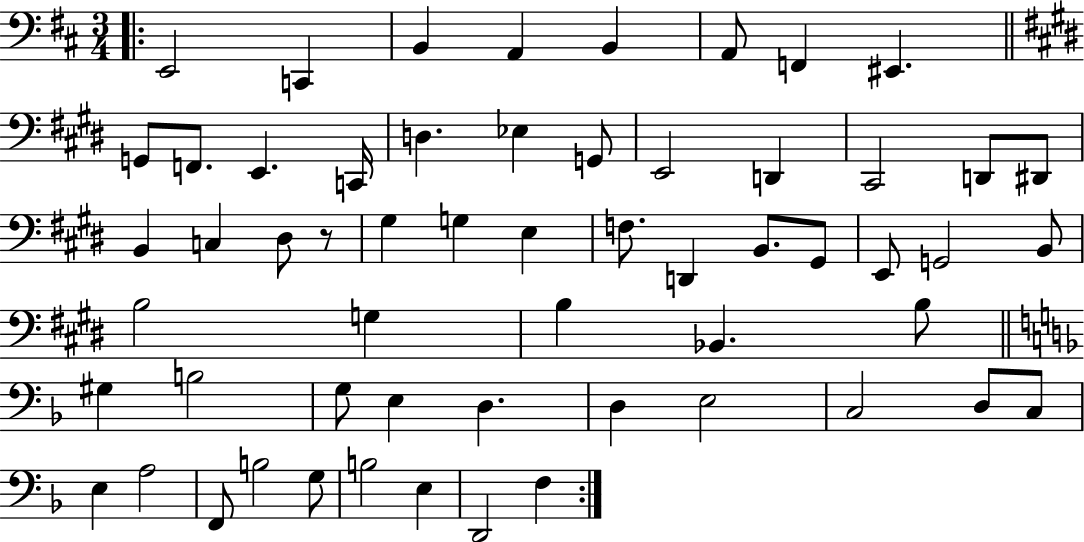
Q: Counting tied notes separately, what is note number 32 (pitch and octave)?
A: G2